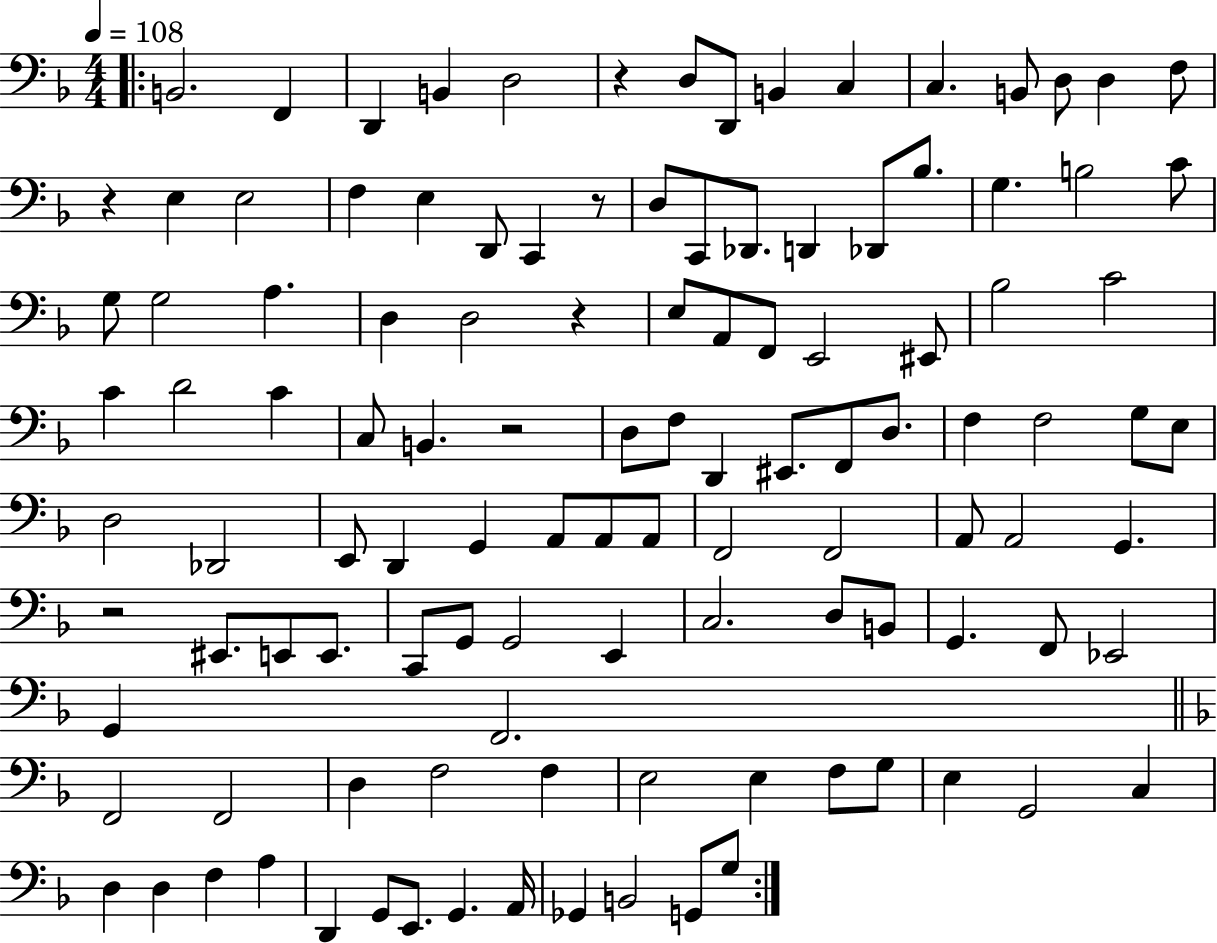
X:1
T:
M:4/4
L:1/8
Q:1/4=108
K:F clef=bass
|: =B,,6 F,,2 | D,,2 =B,,2 D,4 | z2 D, D,, =B,,2 C,2 | C,3 =B,, D, D,2 F, |
z2 E,2 E,4 | F,2 E,2 D,, C,,2 z | D, C,, _D,,3/2 =D,,2 _D,, B,3/2 | G,3 =B,4 C |
G, G,4 A,3 | D,2 D,4 z2 | E, A,, F,, E,,4 ^E,, | B,4 C4 |
C2 D4 C2 | C, =B,,3 z4 | D, F, D,,2 ^E,,3/2 F,, D,3/2 | F,2 F,4 G, E, |
D,4 _D,,4 | E,, D,,2 G,,2 A,, A,, A,, | F,,4 F,,4 | A,, A,,4 G,,3 |
z4 ^E,,3/2 =E,, =E,,3/2 | C,, G,, G,,4 E,,2 | C,6 D, =B,, | G,,3 F,, _E,,4 |
G,,2 F,,6 ||
K:Dm clef=bass
F,,4 F,,4 | D,2 F,4 F,2 | E,4 E,2 F, G, | E,2 G,,4 C,2 |
D,2 D,2 F,2 A,2 | D,,2 G,, E,,3/2 G,,3 A,,/2 | _G,,2 =B,,4 =G,, =G, :|